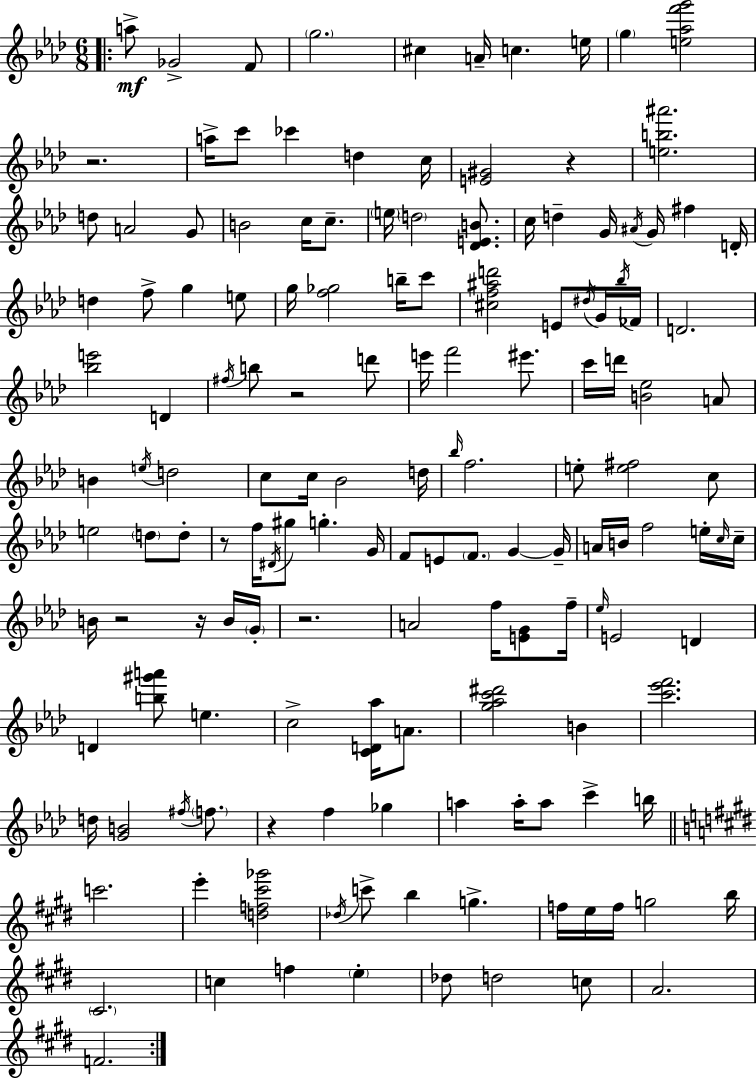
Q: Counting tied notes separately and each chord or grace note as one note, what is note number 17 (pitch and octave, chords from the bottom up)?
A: [E5,B5,A#6]